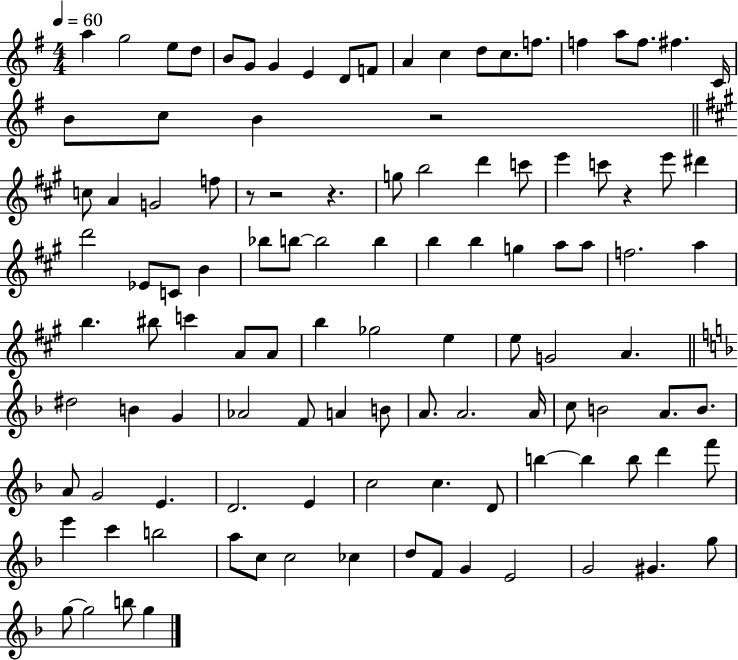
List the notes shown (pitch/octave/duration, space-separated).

A5/q G5/h E5/e D5/e B4/e G4/e G4/q E4/q D4/e F4/e A4/q C5/q D5/e C5/e. F5/e. F5/q A5/e F5/e. F#5/q. C4/s B4/e C5/e B4/q R/h C5/e A4/q G4/h F5/e R/e R/h R/q. G5/e B5/h D6/q C6/e E6/q C6/e R/q E6/e D#6/q D6/h Eb4/e C4/e B4/q Bb5/e B5/e B5/h B5/q B5/q B5/q G5/q A5/e A5/e F5/h. A5/q B5/q. B#5/e C6/q A4/e A4/e B5/q Gb5/h E5/q E5/e G4/h A4/q. D#5/h B4/q G4/q Ab4/h F4/e A4/q B4/e A4/e. A4/h. A4/s C5/e B4/h A4/e. B4/e. A4/e G4/h E4/q. D4/h. E4/q C5/h C5/q. D4/e B5/q B5/q B5/e D6/q F6/e E6/q C6/q B5/h A5/e C5/e C5/h Cb5/q D5/e F4/e G4/q E4/h G4/h G#4/q. G5/e G5/e G5/h B5/e G5/q